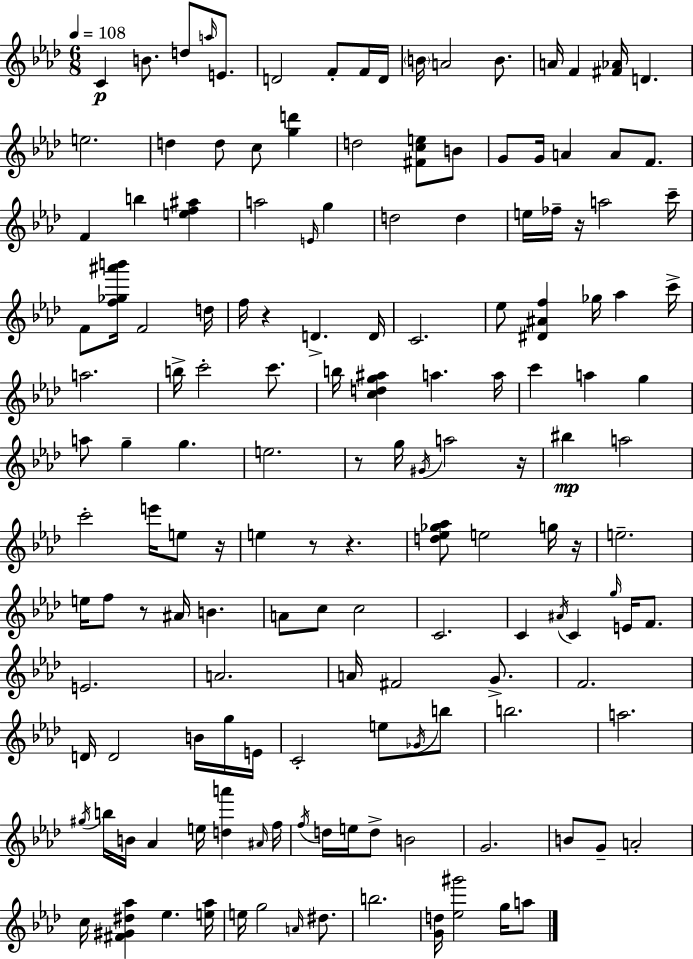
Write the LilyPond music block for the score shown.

{
  \clef treble
  \numericTimeSignature
  \time 6/8
  \key f \minor
  \tempo 4 = 108
  c'4\p b'8. d''8 \grace { a''16 } e'8. | d'2 f'8-. f'16 d'16 | \parenthesize b'16 a'2 b'8. | a'16 f'4 <fis' aes'>16 d'4. | \break e''2. | d''4 d''8 c''8 <g'' d'''>4 | d''2 <fis' c'' e''>8 b'8 | g'8 g'16 a'4 a'8 f'8. | \break f'4 b''4 <e'' f'' ais''>4 | a''2 \grace { e'16 } g''4 | d''2 d''4 | e''16 fes''16-- r16 a''2 c'''16-- | \break f'8 <f'' ges'' ais''' b'''>16 f'2 d''16 | f''16 r4 d'4.-> d'16 | c'2. | ees''8 <dis' ais' f''>4 ges''16 aes''4 c'''16-> | \break a''2. | b''16-> c'''2-. c'''8. | b''16 <c'' d'' g'' ais''>4 a''4. a''16 | c'''4 a''4 g''4 | \break a''8 g''4-- g''4. | e''2. | r8 g''16 \acciaccatura { gis'16 } a''2 r16 | bis''4\mp a''2 | \break c'''2-. e'''16 e''8 r16 | e''4 r8 r4. | <d'' ees'' ges'' aes''>8 e''2 g''16 r16 | e''2.-- | \break e''16 f''8 r8 ais'16 b'4. | a'8 c''8 c''2 | c'2. | c'4 \acciaccatura { ais'16 } c'4 \grace { g''16 } e'16 f'8. | \break e'2. | a'2. | a'16 fis'2 g'8.-> | f'2. | \break d'16 d'2 b'16 g''16 e'16 | c'2-. e''8 \acciaccatura { ges'16 } b''8 | b''2. | a''2. | \break \acciaccatura { gis''16 } b''16 b'16 aes'4 e''16 <d'' a'''>4 \grace { ais'16 } f''16 | \acciaccatura { f''16 } d''16 e''16 d''8-> b'2 | g'2. | b'8 g'8-- a'2-. | \break c''16 <fis' gis' dis'' aes''>4 ees''4. <e'' aes''>16 | e''16 g''2 \grace { a'16 } dis''8. | b''2. | <g' d''>16 <ees'' gis'''>2 g''16 a''8 | \break \bar "|."
}